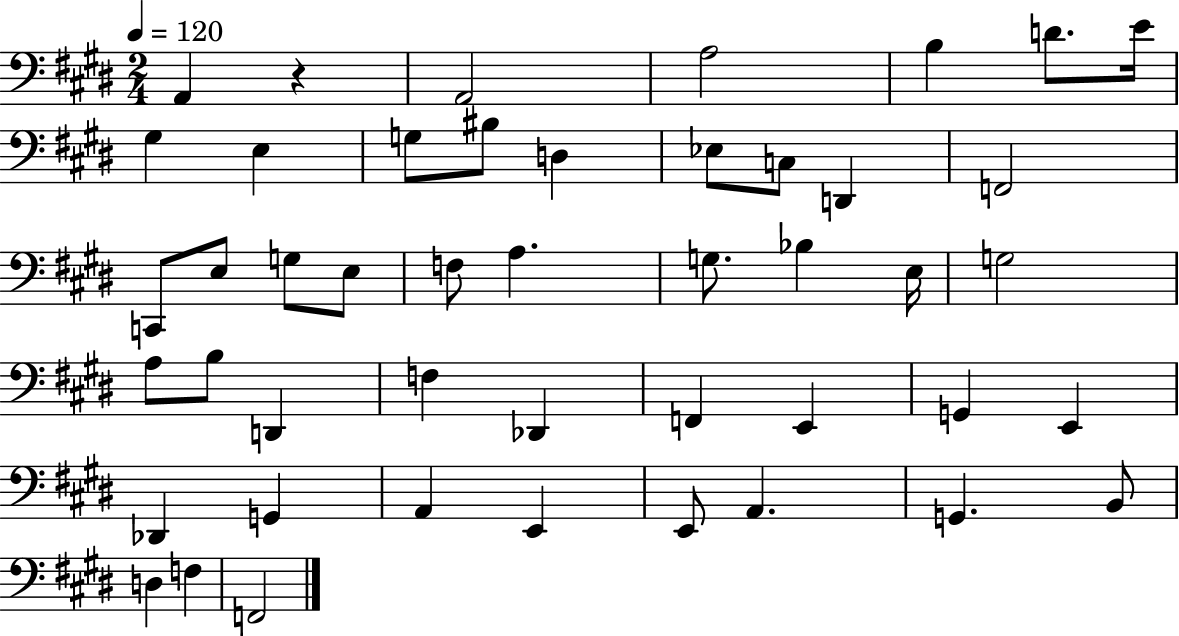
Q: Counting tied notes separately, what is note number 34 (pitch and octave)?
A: E2